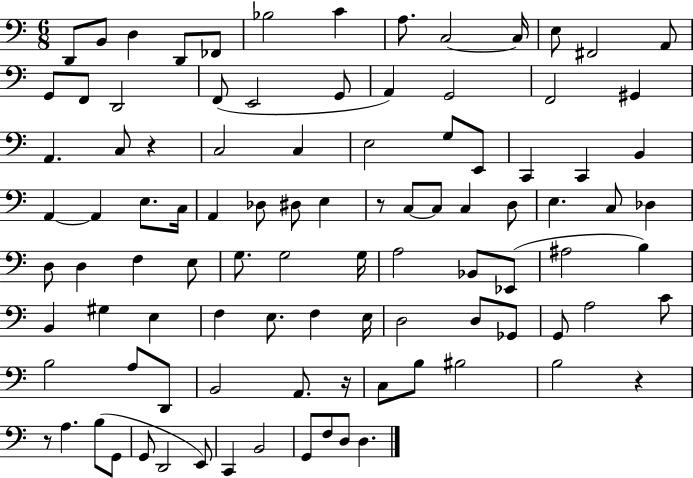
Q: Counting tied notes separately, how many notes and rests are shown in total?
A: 99